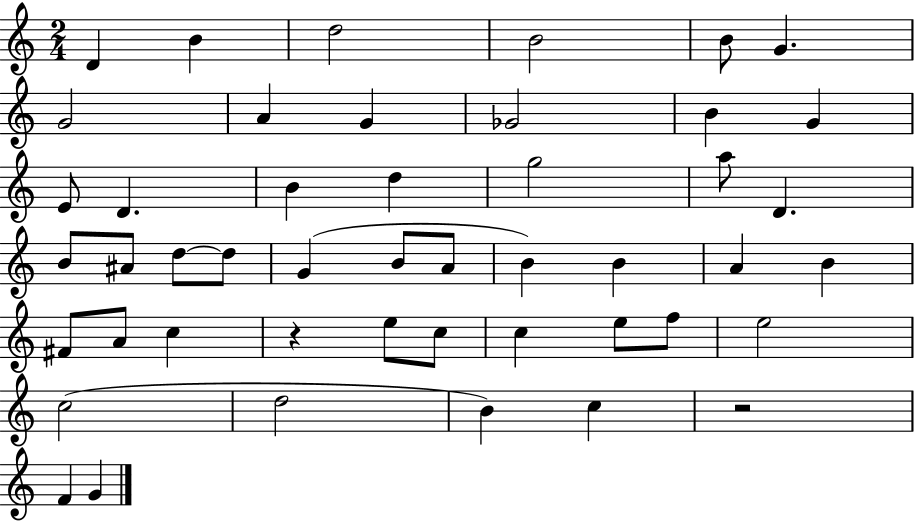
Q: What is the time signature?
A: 2/4